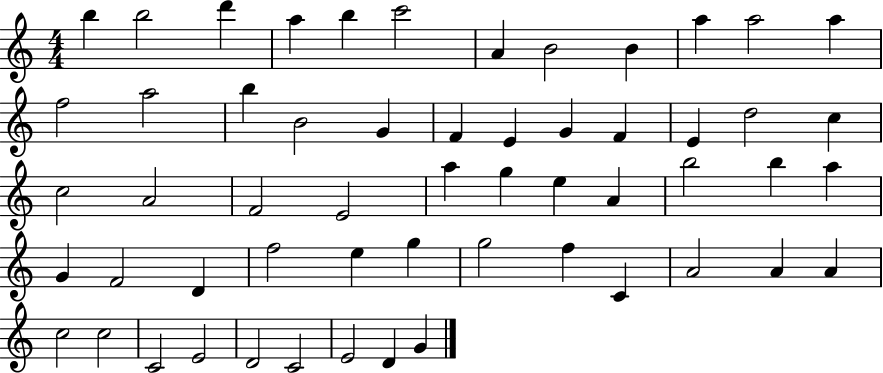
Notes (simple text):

B5/q B5/h D6/q A5/q B5/q C6/h A4/q B4/h B4/q A5/q A5/h A5/q F5/h A5/h B5/q B4/h G4/q F4/q E4/q G4/q F4/q E4/q D5/h C5/q C5/h A4/h F4/h E4/h A5/q G5/q E5/q A4/q B5/h B5/q A5/q G4/q F4/h D4/q F5/h E5/q G5/q G5/h F5/q C4/q A4/h A4/q A4/q C5/h C5/h C4/h E4/h D4/h C4/h E4/h D4/q G4/q